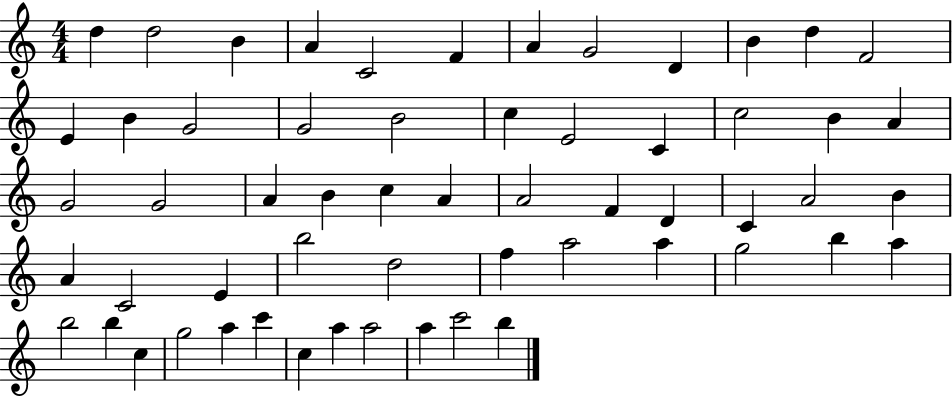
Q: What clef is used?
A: treble